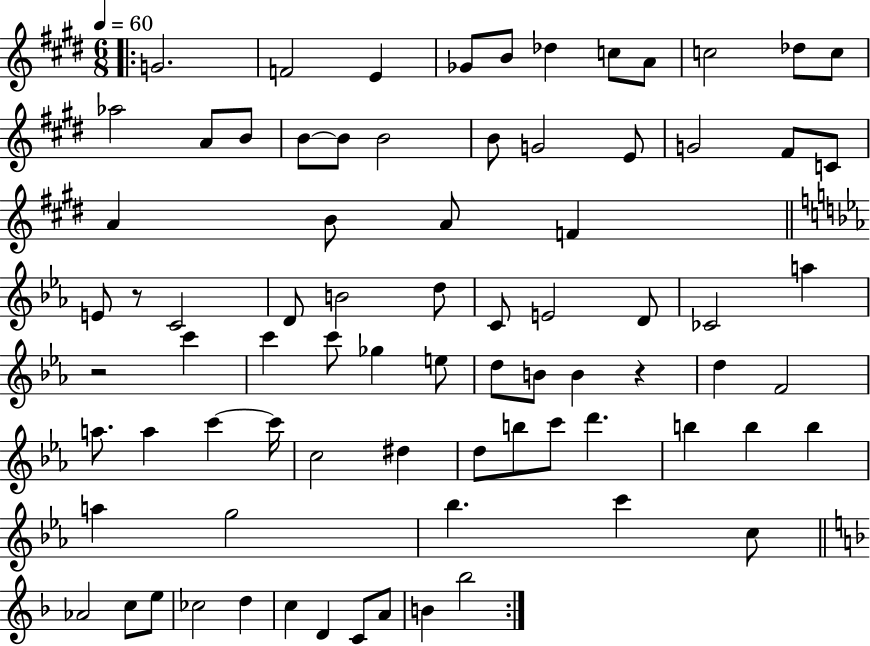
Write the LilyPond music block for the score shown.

{
  \clef treble
  \numericTimeSignature
  \time 6/8
  \key e \major
  \tempo 4 = 60
  \repeat volta 2 { \bar ".|:" g'2. | f'2 e'4 | ges'8 b'8 des''4 c''8 a'8 | c''2 des''8 c''8 | \break aes''2 a'8 b'8 | b'8~ b'8 b'2 | b'8 g'2 e'8 | g'2 fis'8 c'8 | \break a'4 b'8 a'8 f'4 | \bar "||" \break \key c \minor e'8 r8 c'2 | d'8 b'2 d''8 | c'8 e'2 d'8 | ces'2 a''4 | \break r2 c'''4 | c'''4 c'''8 ges''4 e''8 | d''8 b'8 b'4 r4 | d''4 f'2 | \break a''8. a''4 c'''4~ c'''16 | c''2 dis''4 | d''8 b''8 c'''8 d'''4. | b''4 b''4 b''4 | \break a''4 g''2 | bes''4. c'''4 c''8 | \bar "||" \break \key f \major aes'2 c''8 e''8 | ces''2 d''4 | c''4 d'4 c'8 a'8 | b'4 bes''2 | \break }
}